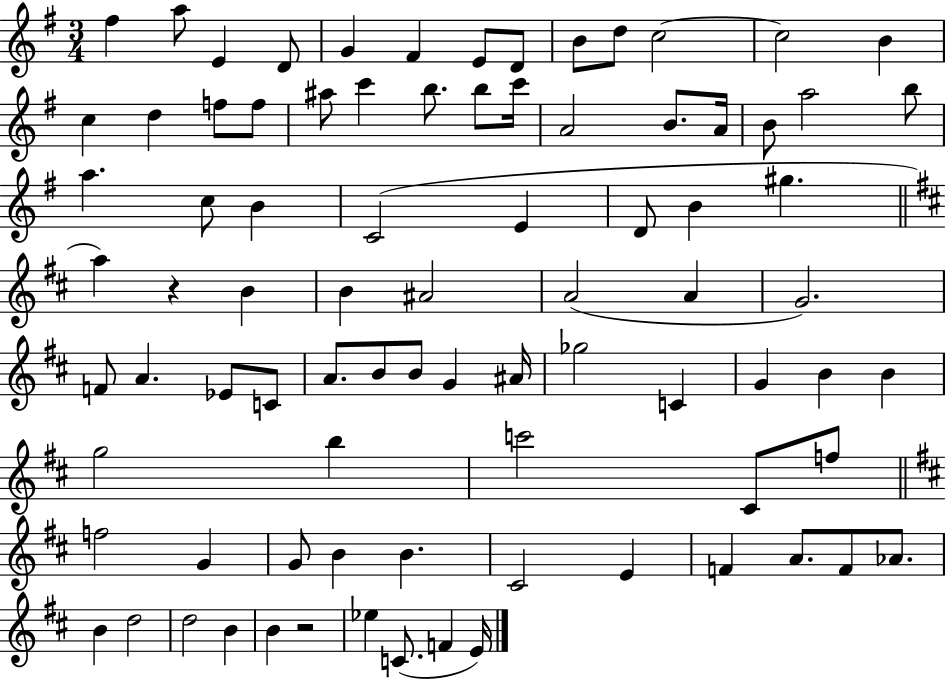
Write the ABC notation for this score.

X:1
T:
M:3/4
L:1/8
K:G
f2 a E2 D | G2 F2 E D | B d c4- | c4 B2 |
c2 d2 =f =f | ^a c'2 b3/2 b c'/2 | A4 B3/2 A/2 | B a4 b |
a3 c B2 | (C4 E2 | D B2 ^g3 ||
K:D
a2) z2 B2 | B2 ^A4 | (A4 A2 | G6) |
=F A3 _E =C | A3/2 B B G2 ^A/2 | _g4 =C2 | G2 B2 B2 |
g4 b2 | =c'4 ^C =f ||
K:D
=f4 G2 | G B2 B3 | C4 E2 | =F2 A3/2 =F _A3/2 |
B2 d4 | d4 B2 | B2 z4 | _e2 (=C3/2 =F2 =E/2) |]